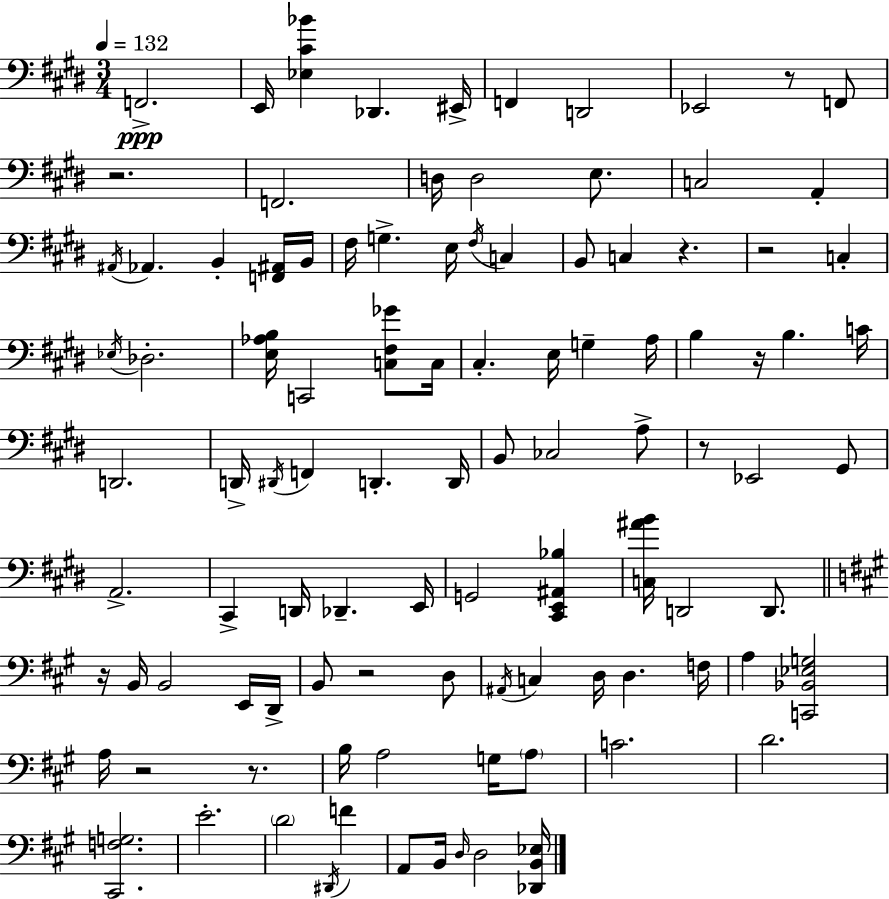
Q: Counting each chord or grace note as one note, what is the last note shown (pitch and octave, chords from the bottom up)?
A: [Db2,B2,Eb3]